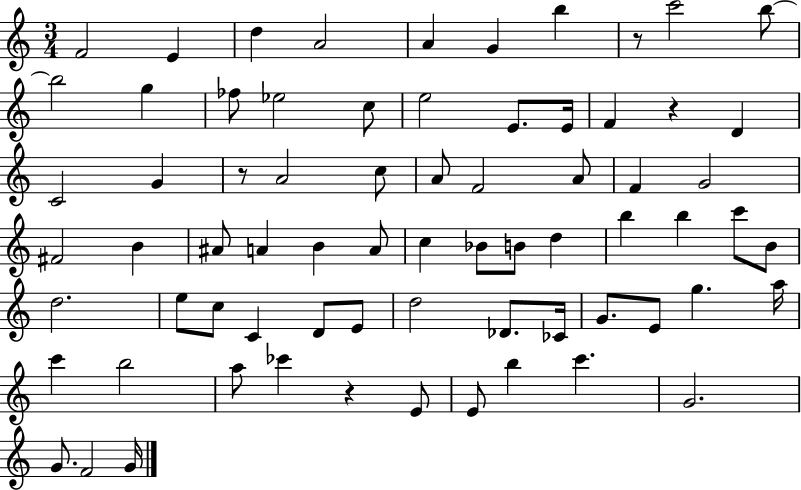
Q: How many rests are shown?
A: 4